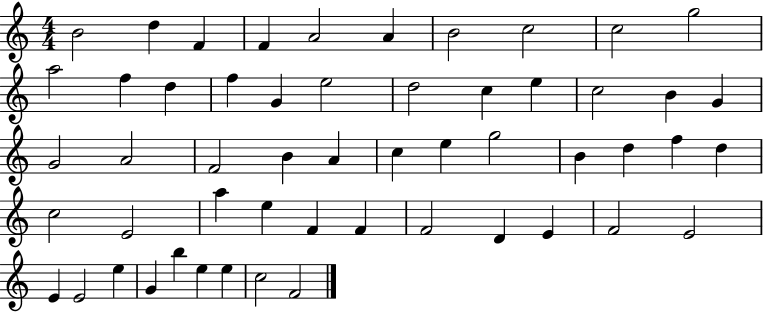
B4/h D5/q F4/q F4/q A4/h A4/q B4/h C5/h C5/h G5/h A5/h F5/q D5/q F5/q G4/q E5/h D5/h C5/q E5/q C5/h B4/q G4/q G4/h A4/h F4/h B4/q A4/q C5/q E5/q G5/h B4/q D5/q F5/q D5/q C5/h E4/h A5/q E5/q F4/q F4/q F4/h D4/q E4/q F4/h E4/h E4/q E4/h E5/q G4/q B5/q E5/q E5/q C5/h F4/h